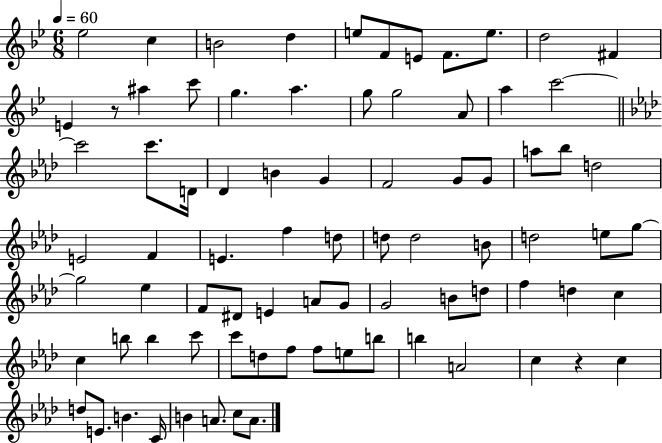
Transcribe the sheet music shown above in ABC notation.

X:1
T:
M:6/8
L:1/8
Q:1/4=60
K:Bb
e4 c2 | =B4 d2 | =e F =E F3/2 =e3/2 | d4 ^F2 |
=E2 z ^a2 c' | g3 a3 | g g4 A | a2 c'4- ||
K:Ab
c'4 c'3/2 =D/2 | D2 =B2 G2 | F4 G G | =a b =d4 |
=E4 F2 | =E3 f2 =d | =d =d4 =B | =d4 =e g- |
g4 e2 | F ^D =E2 =A G | G4 =B =d | f2 =d2 c2 |
c2 =b =b2 c' | c' =d f f =e =b | =b2 =A4 | c2 z2 c2 |
=d =E3/2 =B3 C/2 | =B2 =A3/2 c =A3/2 |]